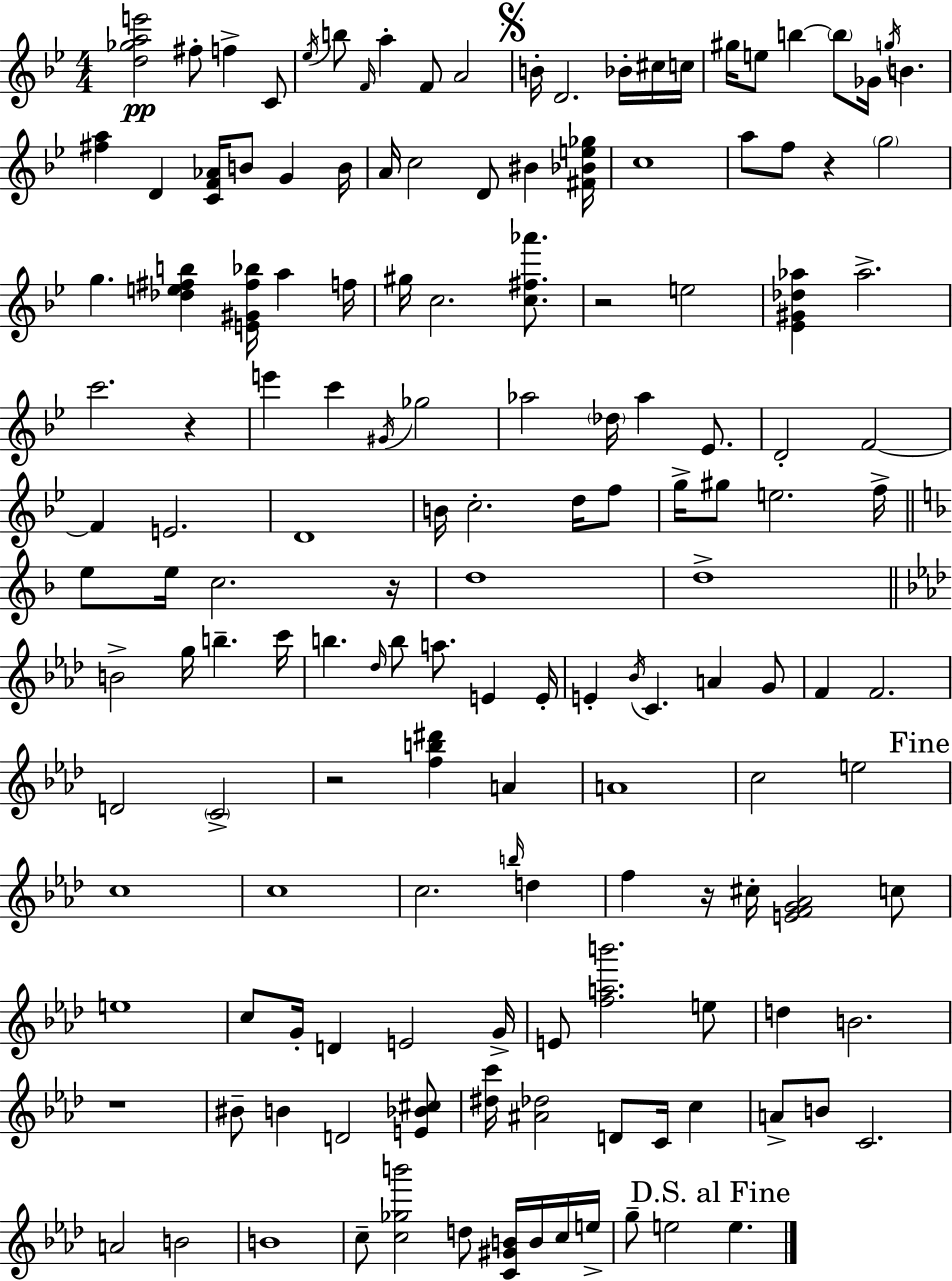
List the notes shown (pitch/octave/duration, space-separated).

[D5,Gb5,A5,E6]/h F#5/e F5/q C4/e {Eb5/s} B5/e {F4/s} A5/q F4/e A4/h B4/s D4/h. Bb4/s C#5/s C5/s G#5/s E5/e B5/q B5/e Gb4/s {G5/s} B4/q. [F#5,A5]/q D4/q [C4,F4,Ab4]/s B4/e G4/q B4/s A4/s C5/h D4/e B#4/q [F#4,Bb4,E5,Gb5]/s C5/w A5/e F5/e R/q G5/h G5/q. [Db5,E5,F#5,B5]/q [E4,G#4,F#5,Bb5]/s A5/q F5/s G#5/s C5/h. [C5,F#5,Ab6]/e. R/h E5/h [Eb4,G#4,Db5,Ab5]/q Ab5/h. C6/h. R/q E6/q C6/q {G#4/s} Gb5/h Ab5/h Db5/s Ab5/q Eb4/e. D4/h F4/h F4/q E4/h. D4/w B4/s C5/h. D5/s F5/e G5/s G#5/e E5/h. F5/s E5/e E5/s C5/h. R/s D5/w D5/w B4/h G5/s B5/q. C6/s B5/q. {Db5/s} B5/e A5/e. E4/q E4/s E4/q {Bb4/s} C4/q. A4/q G4/e F4/q F4/h. D4/h C4/h R/h [F5,B5,D#6]/q A4/q A4/w C5/h E5/h C5/w C5/w C5/h. {B5/s} D5/q F5/q R/s C#5/s [E4,F4,G4,Ab4]/h C5/e E5/w C5/e G4/s D4/q E4/h G4/s E4/e [F5,A5,B6]/h. E5/e D5/q B4/h. R/w B#4/e B4/q D4/h [E4,Bb4,C#5]/e [D#5,C6]/s [A#4,Db5]/h D4/e C4/s C5/q A4/e B4/e C4/h. A4/h B4/h B4/w C5/e [C5,Gb5,B6]/h D5/e [C4,G#4,B4]/s B4/s C5/s E5/s G5/e E5/h E5/q.